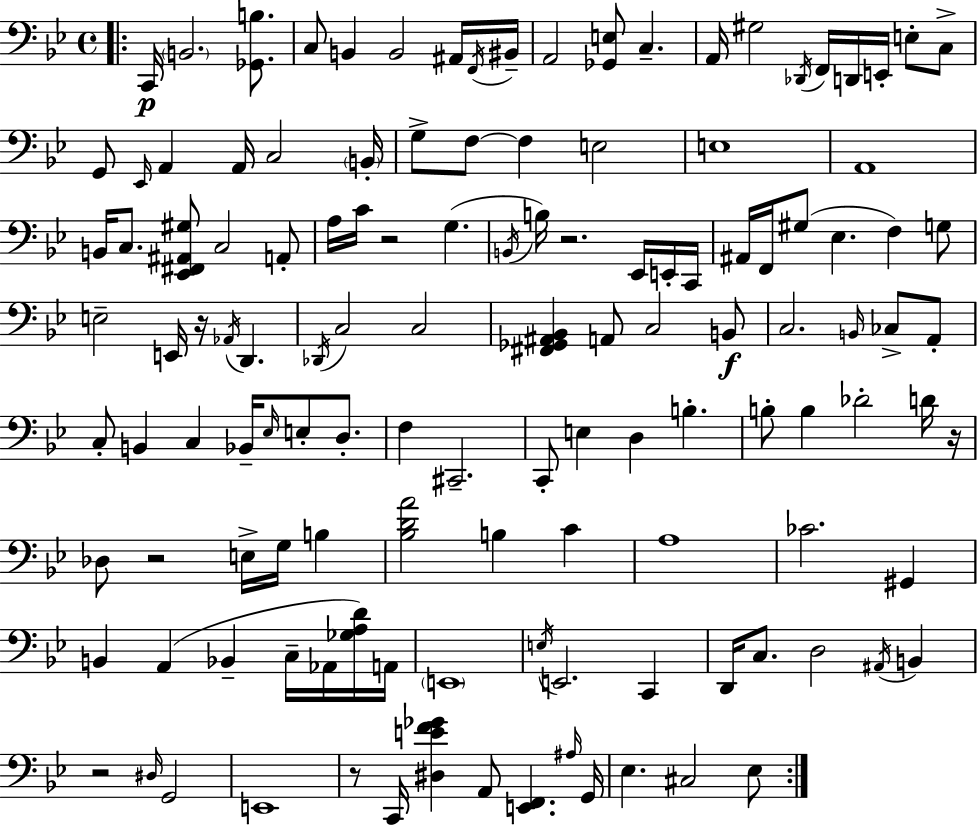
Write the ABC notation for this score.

X:1
T:
M:C
L:1/8
K:Bb clef=bass
|: !p!C,,/2 =B,,6 [_G,,=B,]3/2 | C, =B,,2 =B,,4 ^A,,/2 {/F,,/2} !tenuto!^B,,/2 | A,,4 [_G,,=E,] !tenuto!C,3 | A,,/2 ^G,4 {/_D,,/2} F,,/2 =D,,/2 .=E,,/2 .=E, !accent!C, |
G,, {E,,/2} A,,2 A,,/2 C,4 .=B,,/2 | !accent!G, F,- F,2 =E,4 | =E,8 | A,,8 |
=B,,/2 C,3/2 [E,,^F,,^A,,^G,] C,4 .=A,, | A,/2 C/2 z4 (G,3 | {/=B,,/2} =B,/2) z6 E,,/2 .=E,,/2 C,,/2 | ^A,,/2 F,,/2 (^G, E,3 F,2) =G, |
!tenuto!=E,4 =E,,/2 z/2 {/_A,,/2} D,,3 | {/_D,,/2} C,4 C,4 | [^F,,_G,,^A,,B,,]2 =A,, C,4 !f!=B,, | C,6 {=B,,/2} !accent!_C, .A,, |
.C, =B,,2 C,2 !tenuto!_B,,/2 {E,/2} .=E, .D,3/2 | F,2 !tenuto!^C,,6 | .C,, =E,2 D,2 .=B,3 | .=B, =B,2 ._D4 =D/2 z/2 |
_D, z4 !accent!=E,/2 G,/2 =B,2 | [B,DA]4 =B,2 C2 | A,8 | _C6 ^G,,2 |
=B,,2 (A,,2 !tenuto!_B,,2 !tenuto!C,/2 _A,,/2 [_G,=A,D]/2) =A,,/2 | =E,,8 | {/=E,/2} =E,,6 C,,2 | D,,/2 C,3/2 D,4 {/^A,,/2} =B,,2 |
z4 {^D,/2} G,,4 | =E,,8 | z C,,/2 [^D,=EF_G]2 A,, [=E,,F,,]3 {^A,/2} =G,,/2 | E,3 ^C,4 E, :|